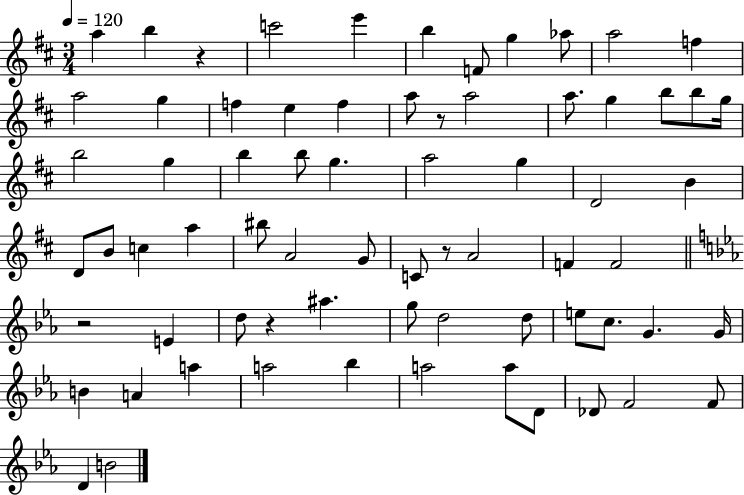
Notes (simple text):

A5/q B5/q R/q C6/h E6/q B5/q F4/e G5/q Ab5/e A5/h F5/q A5/h G5/q F5/q E5/q F5/q A5/e R/e A5/h A5/e. G5/q B5/e B5/e G5/s B5/h G5/q B5/q B5/e G5/q. A5/h G5/q D4/h B4/q D4/e B4/e C5/q A5/q B#5/e A4/h G4/e C4/e R/e A4/h F4/q F4/h R/h E4/q D5/e R/q A#5/q. G5/e D5/h D5/e E5/e C5/e. G4/q. G4/s B4/q A4/q A5/q A5/h Bb5/q A5/h A5/e D4/e Db4/e F4/h F4/e D4/q B4/h